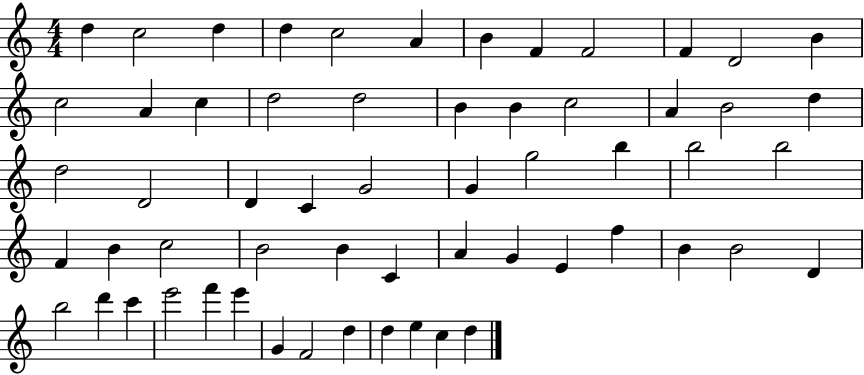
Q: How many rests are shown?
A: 0